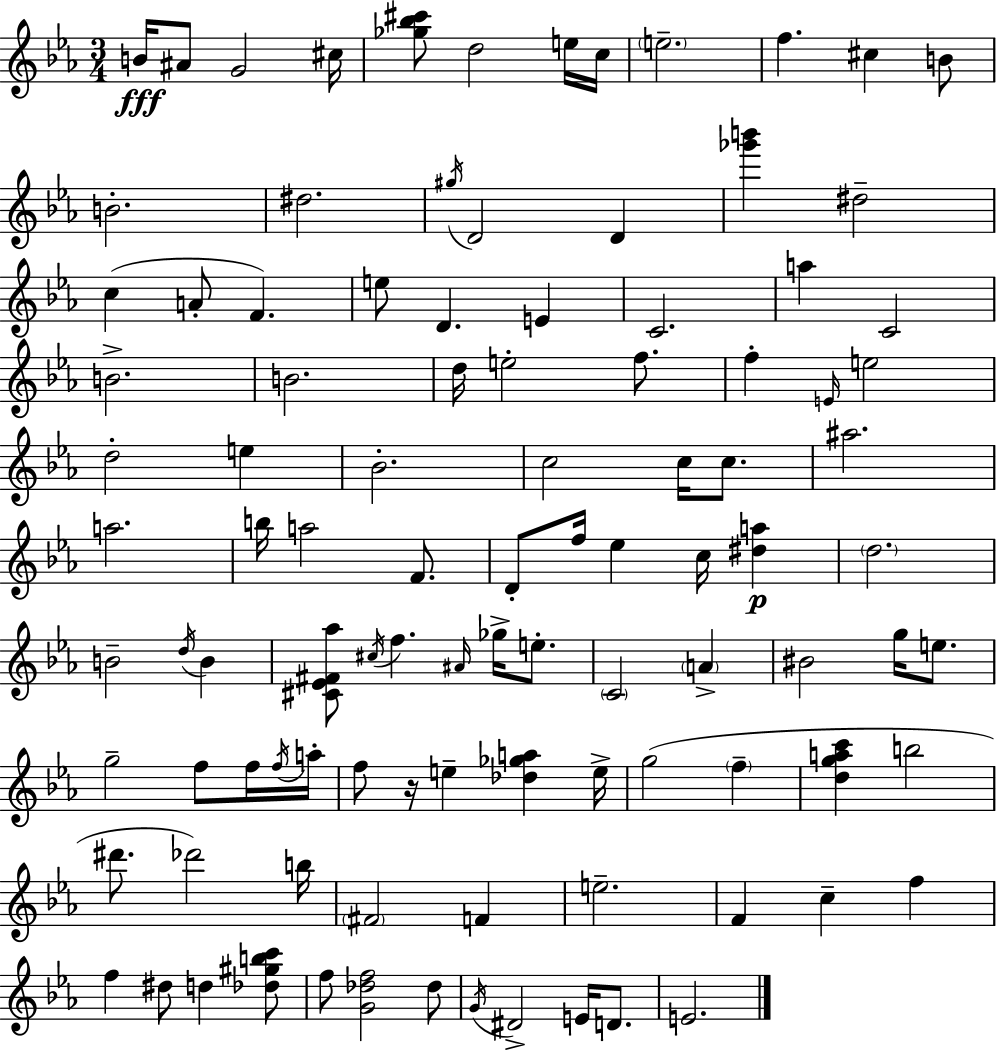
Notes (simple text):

B4/s A#4/e G4/h C#5/s [Gb5,Bb5,C#6]/e D5/h E5/s C5/s E5/h. F5/q. C#5/q B4/e B4/h. D#5/h. {G#5/s} D4/h D4/q [Gb6,B6]/q D#5/h C5/q A4/e F4/q. E5/e D4/q. E4/q C4/h. A5/q C4/h B4/h. B4/h. D5/s E5/h F5/e. F5/q {E4/s} E5/h D5/h E5/q Bb4/h. C5/h C5/s C5/e. A#5/h. A5/h. B5/s A5/h F4/e. D4/e F5/s Eb5/q C5/s [D#5,A5]/q D5/h. B4/h {D5/s} B4/q [C#4,Eb4,F#4,Ab5]/e {C#5/s} F5/q. {A#4/s} Gb5/s E5/e. C4/h A4/q B#4/h G5/s E5/e. G5/h F5/e F5/s {F5/s} A5/s F5/e R/s E5/q [Db5,Gb5,A5]/q E5/s G5/h F5/q [D5,G5,A5,C6]/q B5/h D#6/e. Db6/h B5/s F#4/h F4/q E5/h. F4/q C5/q F5/q F5/q D#5/e D5/q [Db5,G#5,B5,C6]/e F5/e [G4,Db5,F5]/h Db5/e {G4/s} D#4/h E4/s D4/e. E4/h.